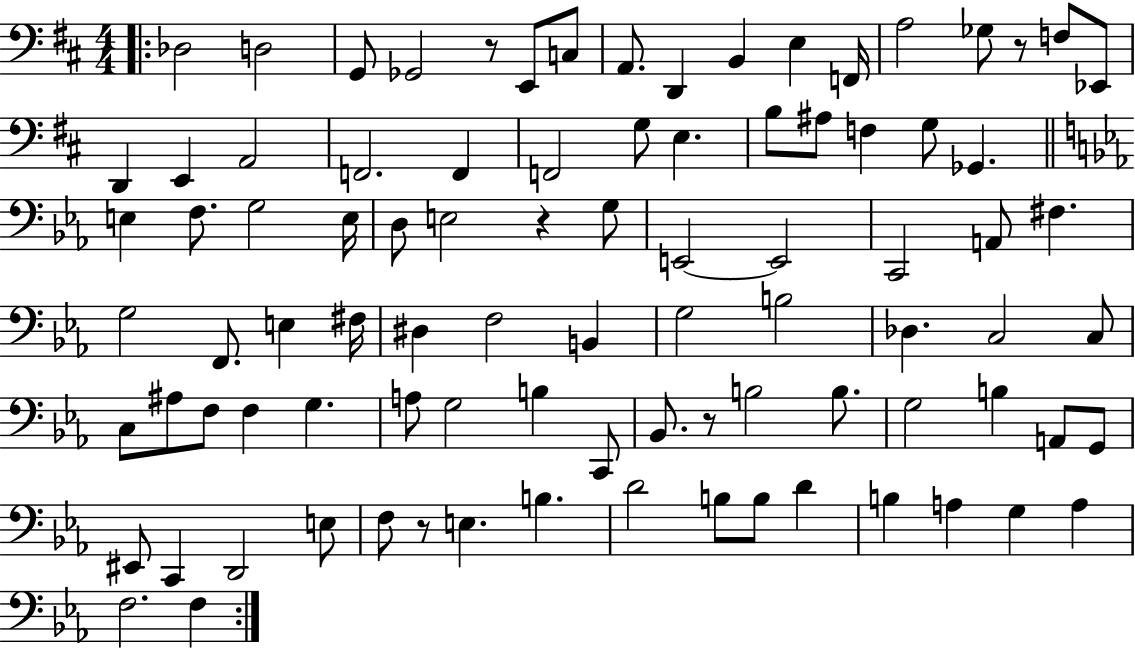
X:1
T:
M:4/4
L:1/8
K:D clef=bass
|: _D,4 =D,4 | G,, _G,,4 z E,, =C, | A,,3/2 D,,2 B,,2 E,2 =F,,/2 | A,4 _G, z =F, _E,, |
D,,2 E,,2 A,,4 | =F,,6 =F,,2 | =F,,4 G, E,3 | B, ^A, =F,2 G, _G,,3 ||
K:Cm clef=bass
=E,2 F,3/2 G,4 =E,/2 | D, =E,4 z2 G, | =E,,4- =E,,4 | C,,4 =A,, ^F,3 |
G,4 F,,3/2 =E,2 ^F,/2 | ^D,2 F,4 =B,,2 | G,4 =B,4 | _D,3 C,4 C, |
C, ^A, F, F,2 G,3 | =A, G,4 =B,2 C,, | B,,3/2 z =B,4 =B,3/2 | G,4 =B,2 =A,, G,, |
^E,, C,,2 D,,4 =E, | F, z =E,3 =B,3 | D4 =B, =B, D2 | =B,2 =A,2 G,2 =A,2 |
F,6 F,2 :|